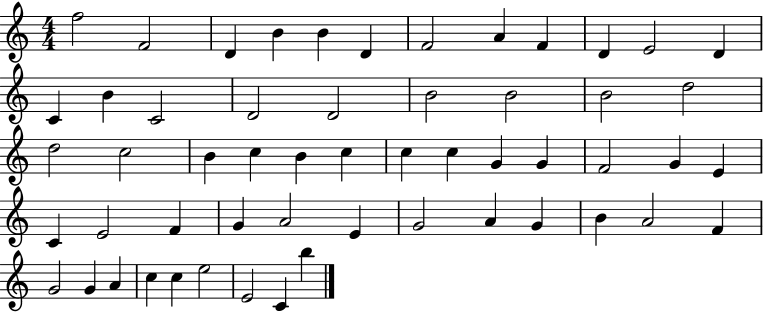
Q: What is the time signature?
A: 4/4